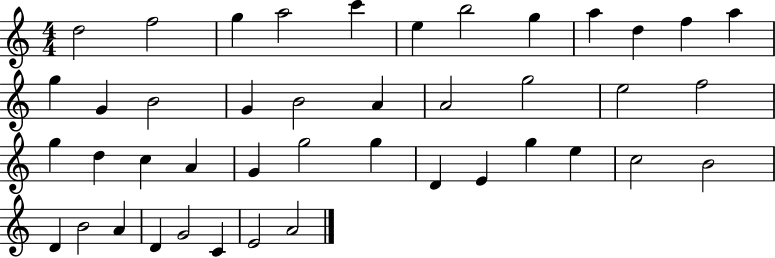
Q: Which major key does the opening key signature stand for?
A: C major